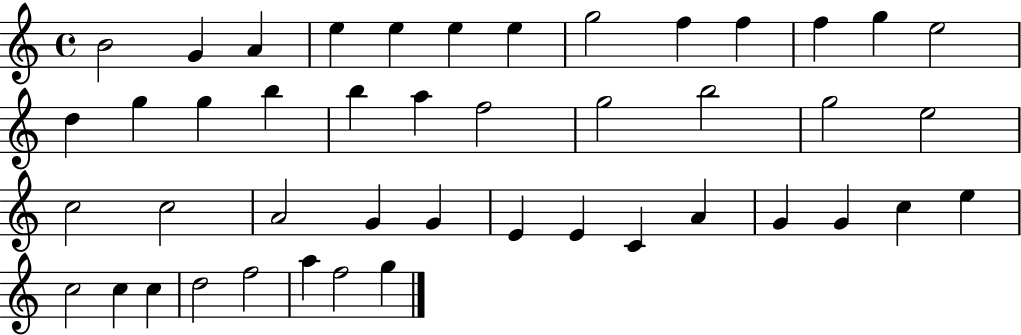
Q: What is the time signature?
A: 4/4